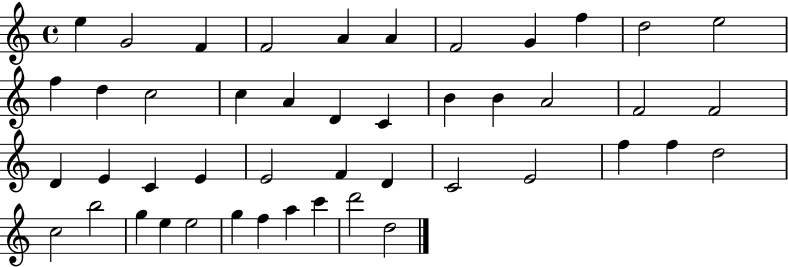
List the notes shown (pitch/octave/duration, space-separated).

E5/q G4/h F4/q F4/h A4/q A4/q F4/h G4/q F5/q D5/h E5/h F5/q D5/q C5/h C5/q A4/q D4/q C4/q B4/q B4/q A4/h F4/h F4/h D4/q E4/q C4/q E4/q E4/h F4/q D4/q C4/h E4/h F5/q F5/q D5/h C5/h B5/h G5/q E5/q E5/h G5/q F5/q A5/q C6/q D6/h D5/h